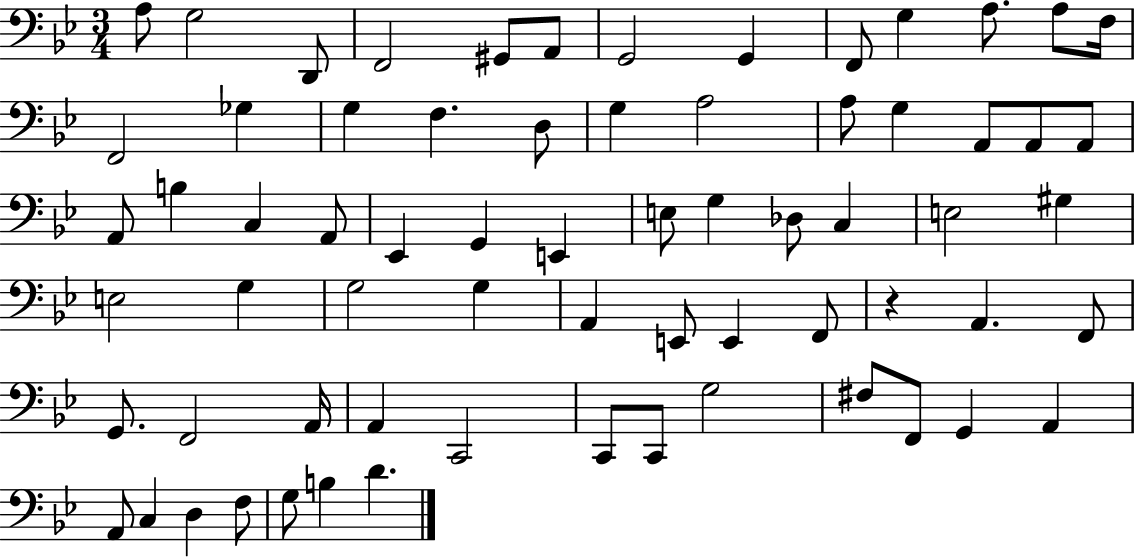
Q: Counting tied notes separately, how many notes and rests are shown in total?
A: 68